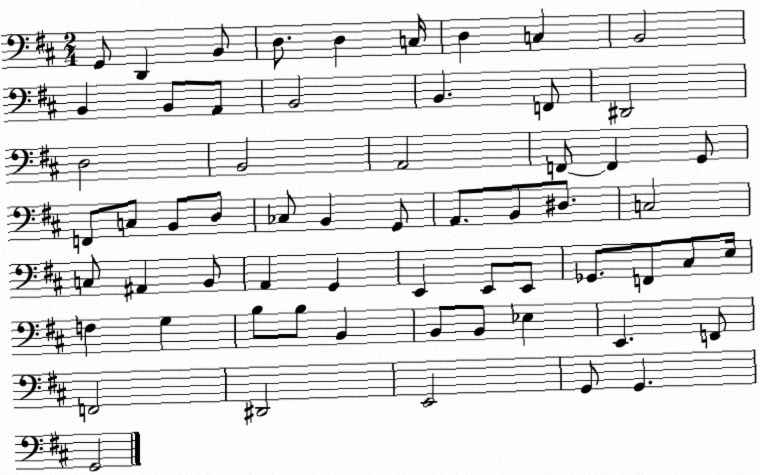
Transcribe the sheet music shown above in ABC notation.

X:1
T:
M:2/4
L:1/8
K:D clef=bass
G,, D,,2 B,, | D,3/2 D,2 =C,/2 | D,2 =C,2 | B,,4 |
B,,2 B,, A,, | B,,4 | B,,3 =F,, | ^D,,4 |
D,4 | B,,4 | A,,4 | =F,,- =F,,2 G,, |
=F,, =C, B,, D, | _C, B,,2 G,, | A,,3/2 B,, ^D,3/2 | =C,4 |
=C, ^A,,2 B,, | A,,2 G,,2 | E,,2 E,, E,, | _G,,3/2 =F,, C, E,/2 |
=F,2 G,2 | B, B, B,,2 | B,, B,, _E,2 | E,,3 =F,, |
=F,,4 | ^D,,4 | E,,4 | G,, G,,3 |
G,,4 |]